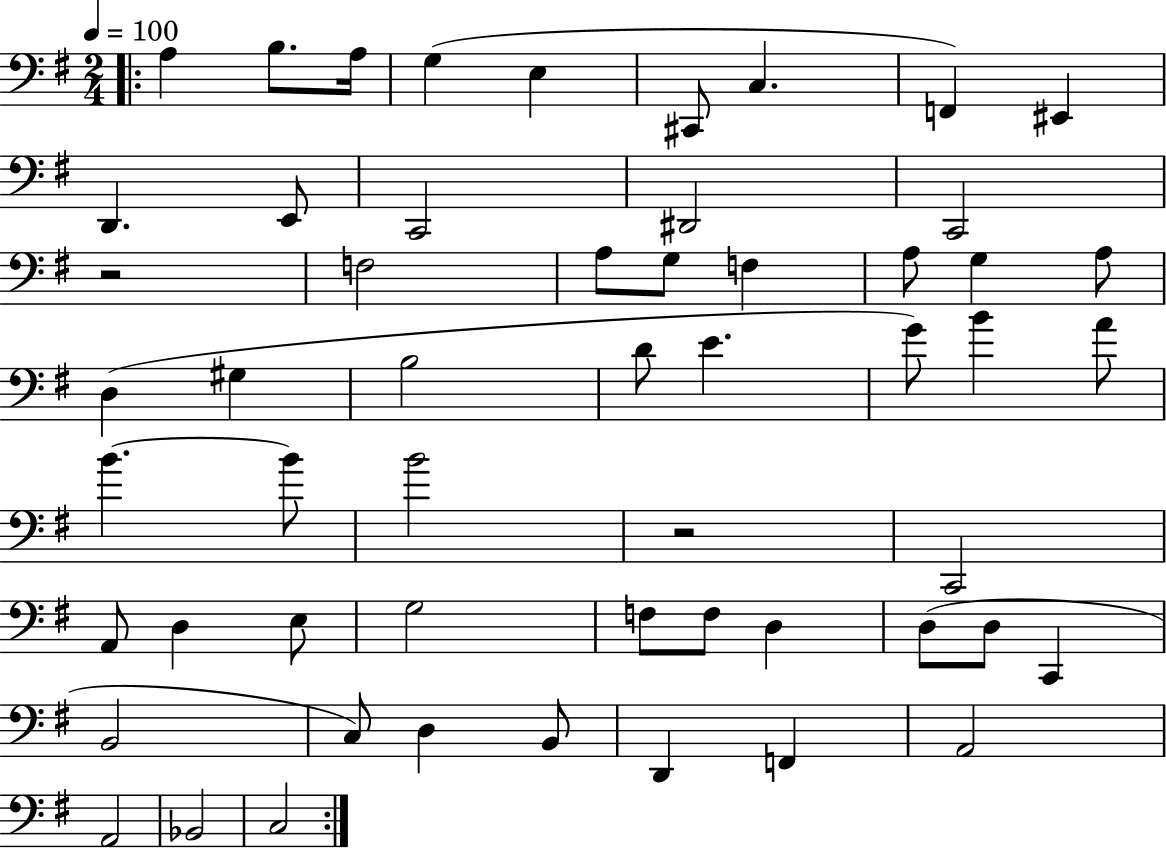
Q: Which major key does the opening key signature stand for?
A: G major